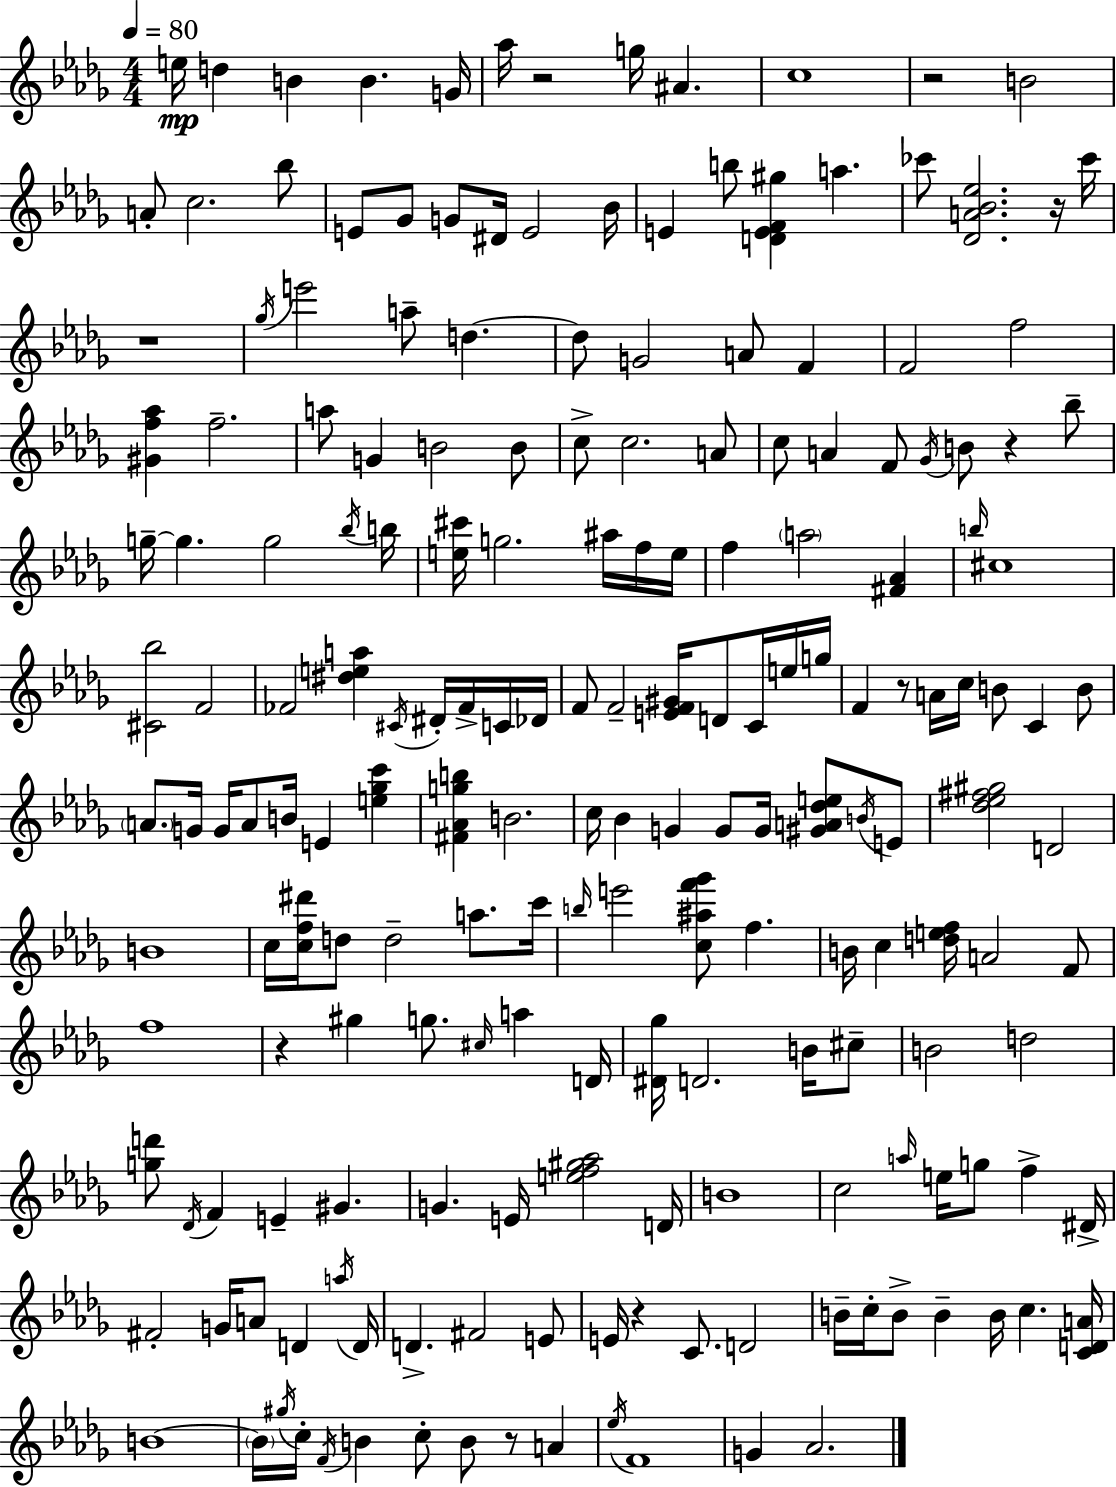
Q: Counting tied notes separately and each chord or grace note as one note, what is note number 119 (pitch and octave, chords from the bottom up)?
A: B4